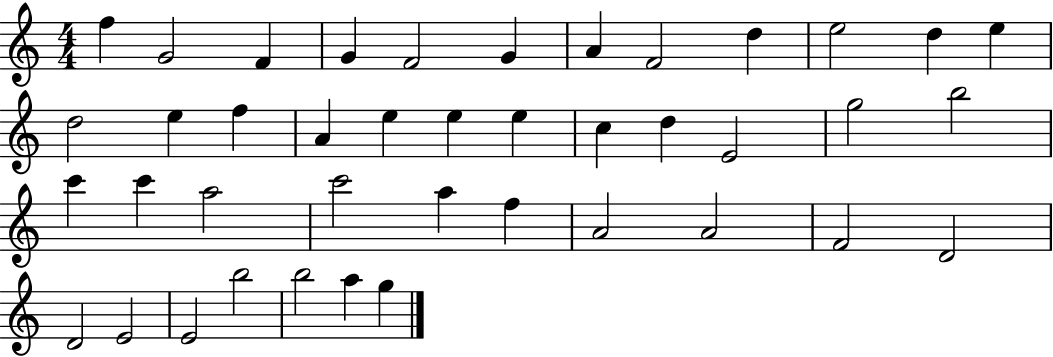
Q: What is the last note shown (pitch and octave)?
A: G5